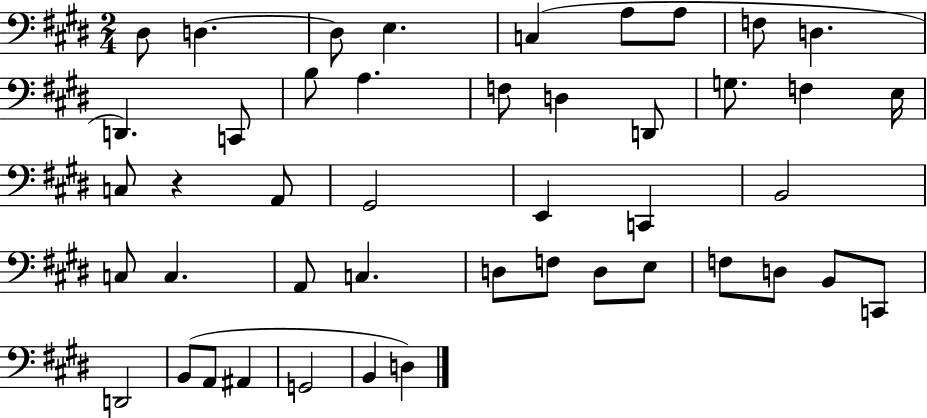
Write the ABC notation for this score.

X:1
T:
M:2/4
L:1/8
K:E clef=bass
D, =D,3- | =D, E,3 | (=C,2 A, A, | =F, =D,3 |
=D,,3) =C,, | B, A,3 | =F, =D,2 =D,, | =G,3/2 =F,2 E,/2 |
=C, z2 A,, | G,,4 | E,,2 =C,,2 | B,,4 |
=C, =C,3 | A,, =C,3 | =D, =F, =D, E, | =F, =D, B,, =C,, |
=D,,4 | (B,, A,, ^A,,2 | =G,,4 | B,,2 =D,2) |]